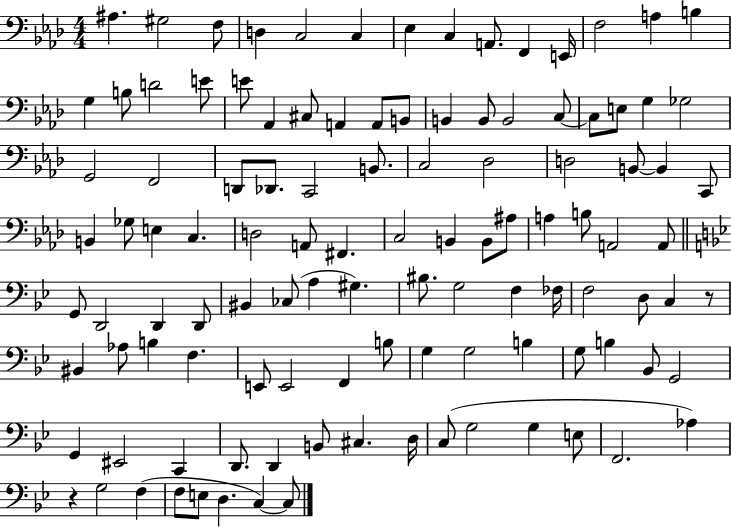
A#3/q. G#3/h F3/e D3/q C3/h C3/q Eb3/q C3/q A2/e. F2/q E2/s F3/h A3/q B3/q G3/q B3/e D4/h E4/e E4/e Ab2/q C#3/e A2/q A2/e B2/e B2/q B2/e B2/h C3/e C3/e E3/e G3/q Gb3/h G2/h F2/h D2/e Db2/e. C2/h B2/e. C3/h Db3/h D3/h B2/e B2/q C2/e B2/q Gb3/e E3/q C3/q. D3/h A2/e F#2/q. C3/h B2/q B2/e A#3/e A3/q B3/e A2/h A2/e G2/e D2/h D2/q D2/e B#2/q Cb3/e A3/q G#3/q. B#3/e. G3/h F3/q Fb3/s F3/h D3/e C3/q R/e B#2/q Ab3/e B3/q F3/q. E2/e E2/h F2/q B3/e G3/q G3/h B3/q G3/e B3/q Bb2/e G2/h G2/q E#2/h C2/q D2/e. D2/q B2/e C#3/q. D3/s C3/e G3/h G3/q E3/e F2/h. Ab3/q R/q G3/h F3/q F3/e E3/e D3/q. C3/q C3/e